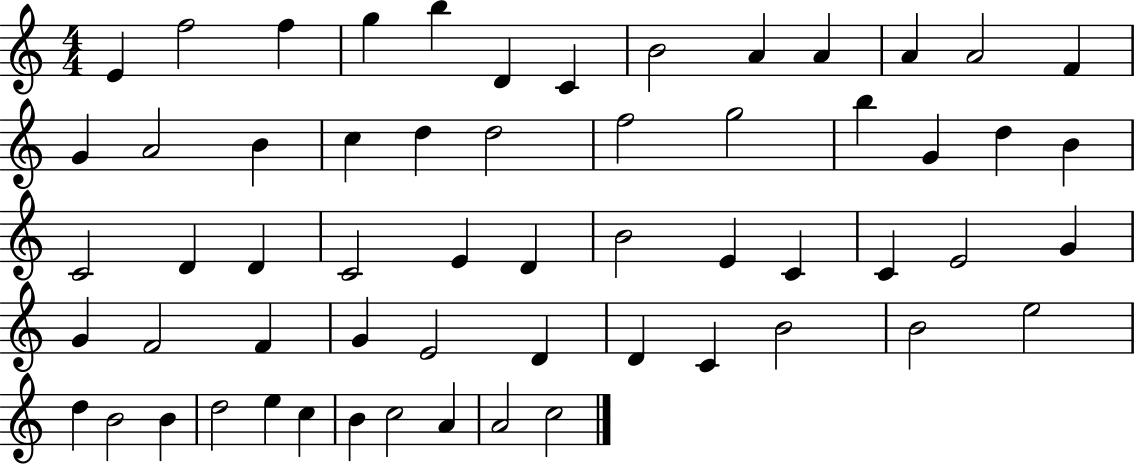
E4/q F5/h F5/q G5/q B5/q D4/q C4/q B4/h A4/q A4/q A4/q A4/h F4/q G4/q A4/h B4/q C5/q D5/q D5/h F5/h G5/h B5/q G4/q D5/q B4/q C4/h D4/q D4/q C4/h E4/q D4/q B4/h E4/q C4/q C4/q E4/h G4/q G4/q F4/h F4/q G4/q E4/h D4/q D4/q C4/q B4/h B4/h E5/h D5/q B4/h B4/q D5/h E5/q C5/q B4/q C5/h A4/q A4/h C5/h